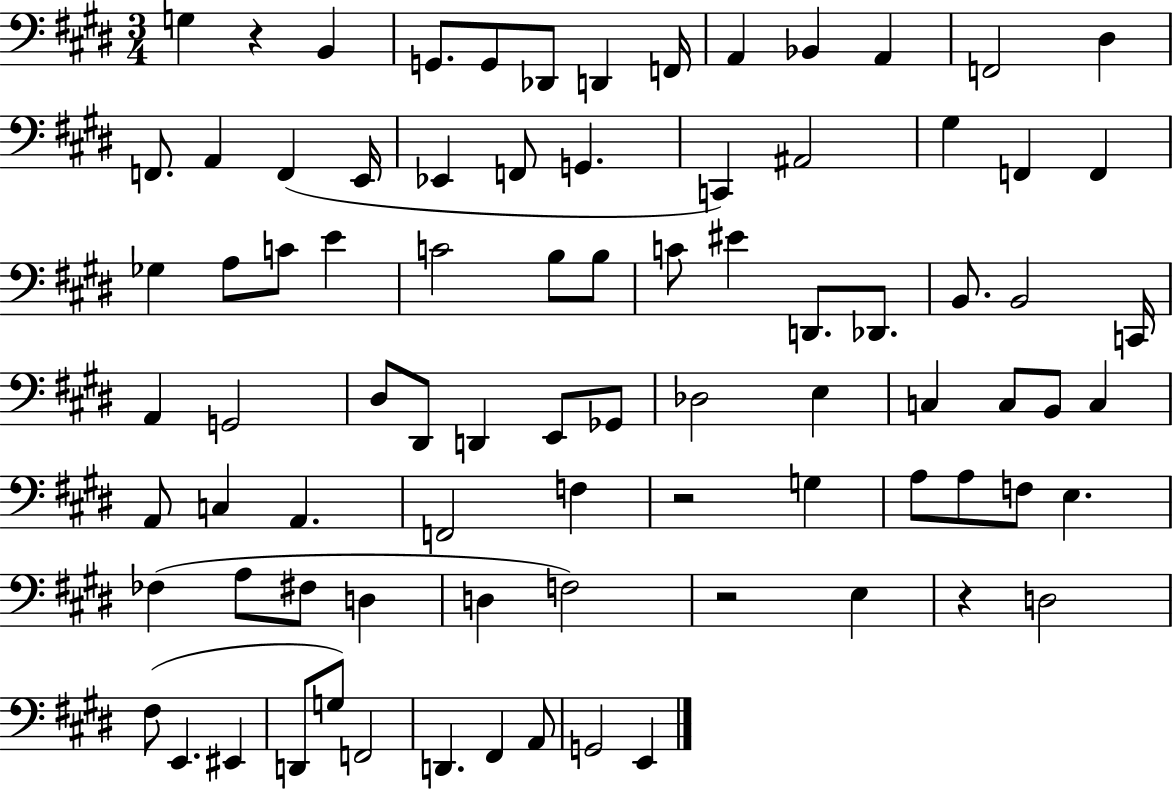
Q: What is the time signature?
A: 3/4